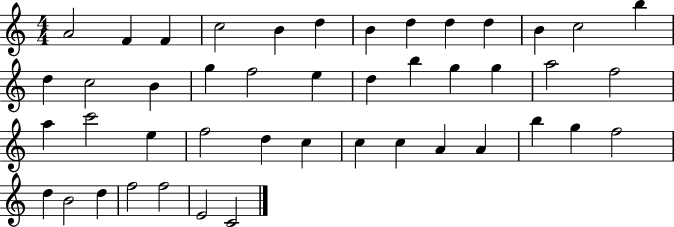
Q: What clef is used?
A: treble